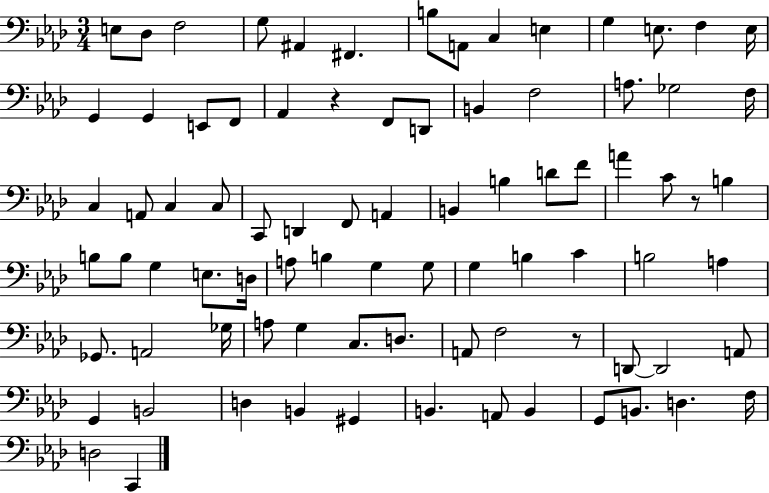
{
  \clef bass
  \numericTimeSignature
  \time 3/4
  \key aes \major
  e8 des8 f2 | g8 ais,4 fis,4. | b8 a,8 c4 e4 | g4 e8. f4 e16 | \break g,4 g,4 e,8 f,8 | aes,4 r4 f,8 d,8 | b,4 f2 | a8. ges2 f16 | \break c4 a,8 c4 c8 | c,8 d,4 f,8 a,4 | b,4 b4 d'8 f'8 | a'4 c'8 r8 b4 | \break b8 b8 g4 e8. d16 | a8 b4 g4 g8 | g4 b4 c'4 | b2 a4 | \break ges,8. a,2 ges16 | a8 g4 c8. d8. | a,8 f2 r8 | d,8~ d,2 a,8 | \break g,4 b,2 | d4 b,4 gis,4 | b,4. a,8 b,4 | g,8 b,8. d4. f16 | \break d2 c,4 | \bar "|."
}